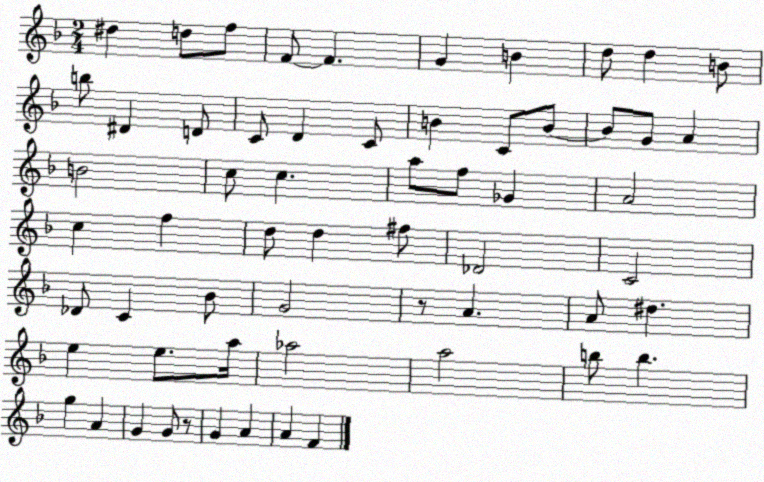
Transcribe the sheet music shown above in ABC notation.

X:1
T:
M:2/4
L:1/8
K:F
^d2 =d f | F- F3 | G2 =B2 | d d2 =B |
=b ^D2 =D | C D2 C | =B2 C =B- | =B G A2 |
=B4 | c c3 | a f _G2 | A4 |
c2 f2 | d d2 ^f | _D4 | C4 |
_D C2 B | G4 | z A3 | A ^d3 |
e2 e3/2 a/2 | _a4 | a4 | =b =b3 |
g2 A2 | G2 G z | G2 A2 | A2 F2 |]